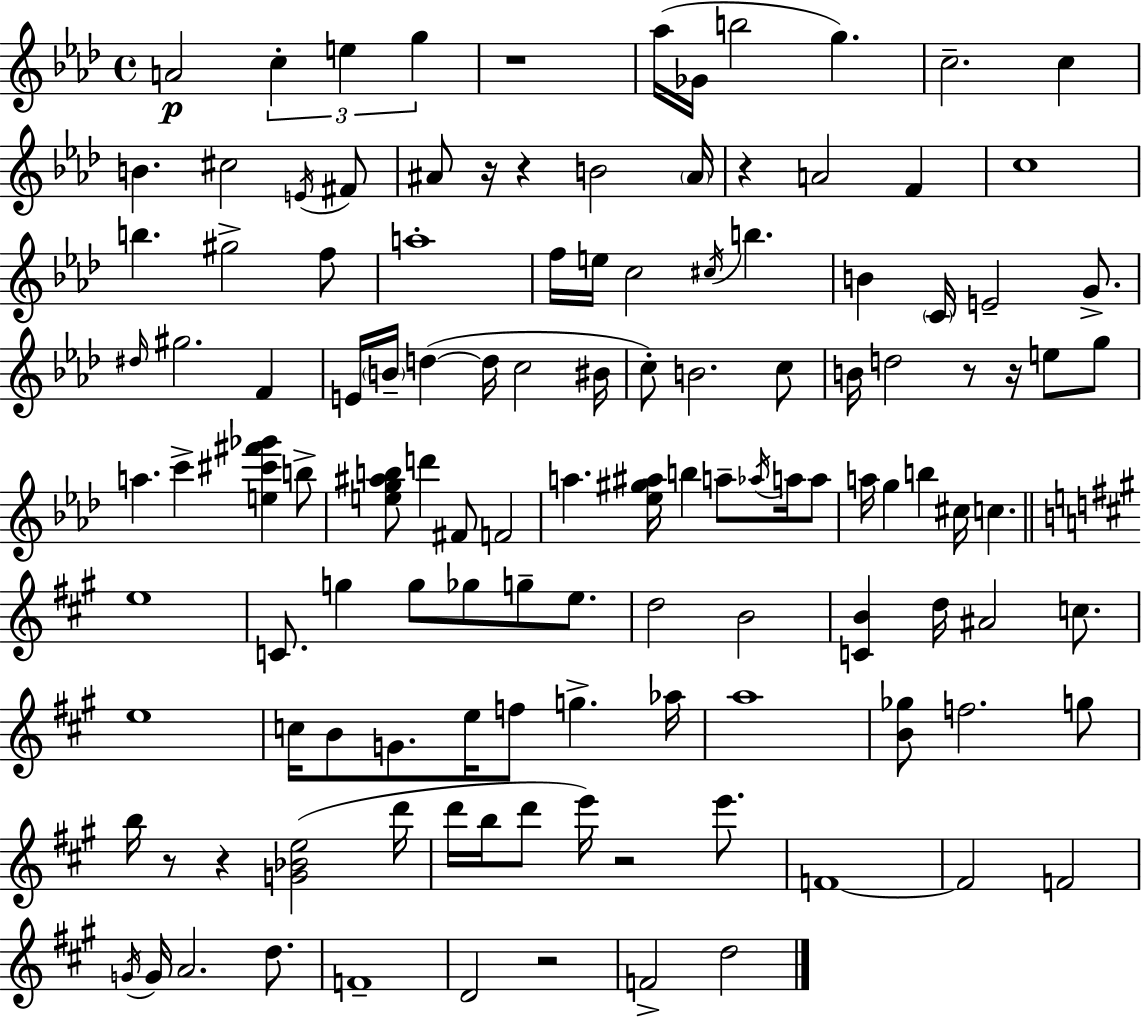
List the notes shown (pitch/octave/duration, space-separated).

A4/h 3(C5/q E5/q G5/q) R/w Ab5/s Gb4/s B5/h G5/q. C5/h. C5/q B4/q. C#5/h {E4/s} F#4/e A#4/e R/s R/q B4/h A#4/s R/q A4/h F4/q C5/w B5/q. G#5/h F5/e A5/w F5/s E5/s C5/h {C#5/s} B5/q. B4/q C4/s E4/h G4/e. {D#5/s} G#5/h. F4/q E4/s B4/s D5/q D5/s C5/h B#4/s C5/e B4/h. C5/e B4/s D5/h R/e R/s E5/e G5/e A5/q. C6/q [E5,C#6,F#6,Gb6]/q B5/e [E5,G5,A#5,B5]/e D6/q F#4/e F4/h A5/q. [Eb5,G#5,A#5]/s B5/q A5/e {Ab5/s} A5/s A5/e A5/s G5/q B5/q C#5/s C5/q. E5/w C4/e. G5/q G5/e Gb5/e G5/e E5/e. D5/h B4/h [C4,B4]/q D5/s A#4/h C5/e. E5/w C5/s B4/e G4/e. E5/s F5/e G5/q. Ab5/s A5/w [B4,Gb5]/e F5/h. G5/e B5/s R/e R/q [G4,Bb4,E5]/h D6/s D6/s B5/s D6/e E6/s R/h E6/e. F4/w F4/h F4/h {G4/s} G4/s A4/h. D5/e. F4/w D4/h R/h F4/h D5/h